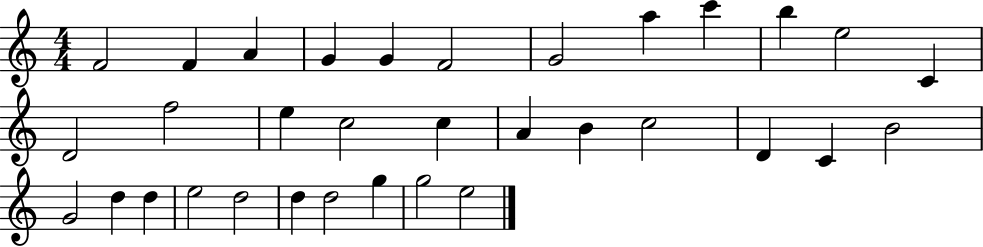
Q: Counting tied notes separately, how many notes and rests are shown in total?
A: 33